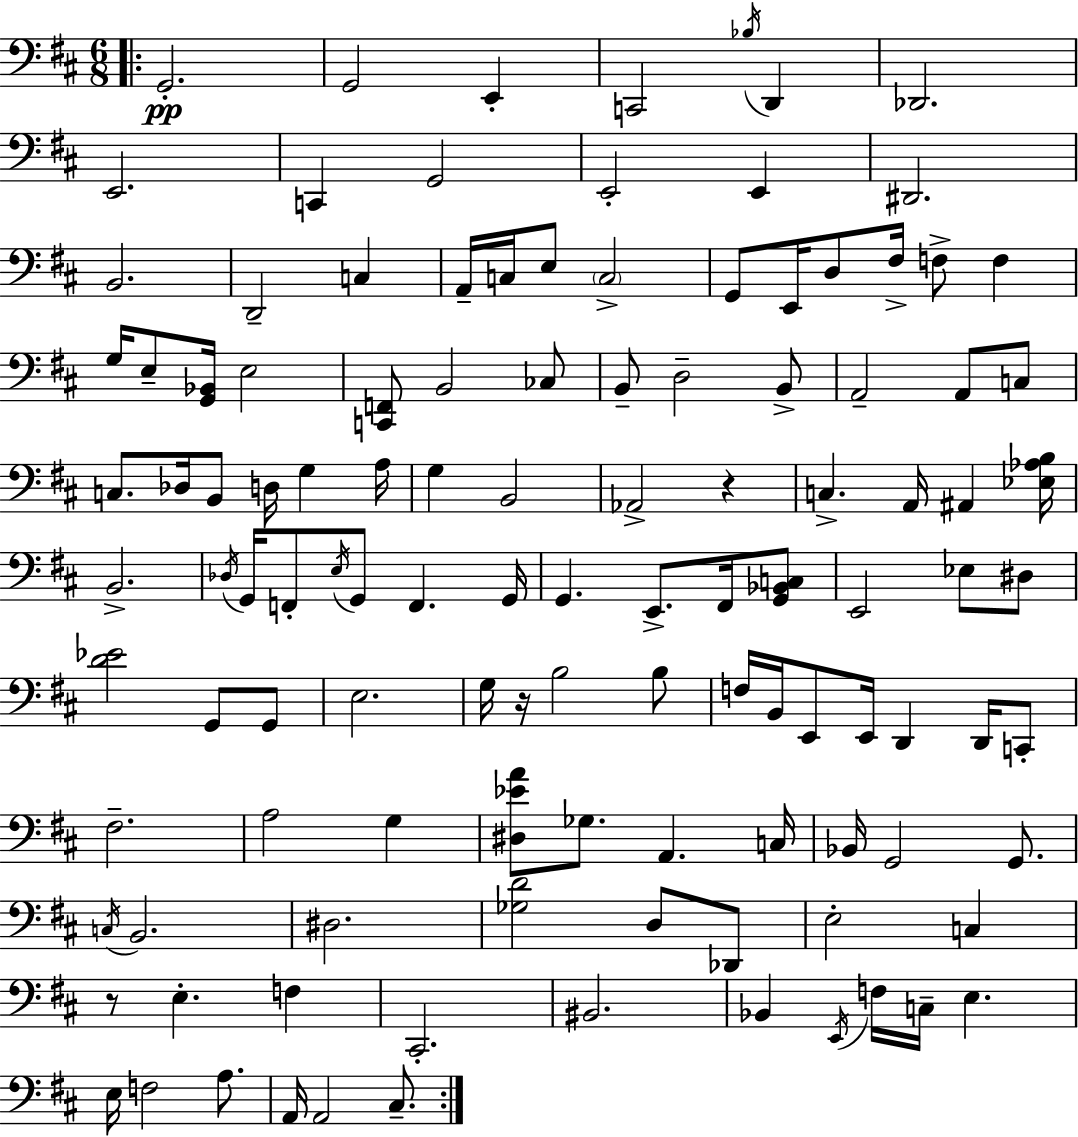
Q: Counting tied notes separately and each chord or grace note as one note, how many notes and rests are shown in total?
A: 117